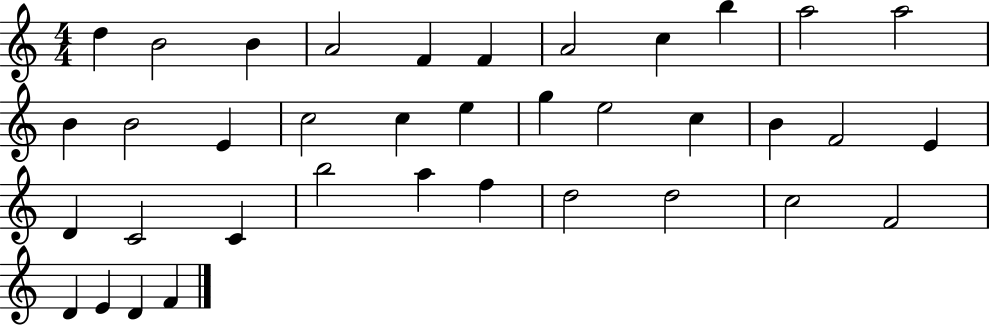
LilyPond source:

{
  \clef treble
  \numericTimeSignature
  \time 4/4
  \key c \major
  d''4 b'2 b'4 | a'2 f'4 f'4 | a'2 c''4 b''4 | a''2 a''2 | \break b'4 b'2 e'4 | c''2 c''4 e''4 | g''4 e''2 c''4 | b'4 f'2 e'4 | \break d'4 c'2 c'4 | b''2 a''4 f''4 | d''2 d''2 | c''2 f'2 | \break d'4 e'4 d'4 f'4 | \bar "|."
}